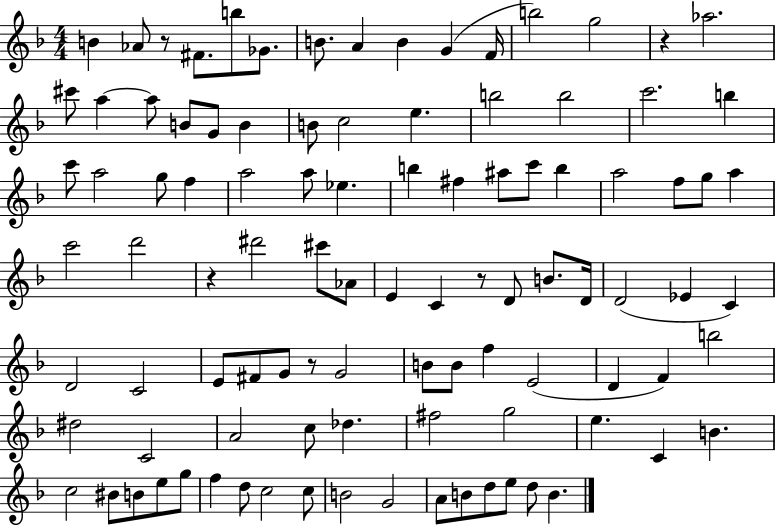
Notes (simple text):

B4/q Ab4/e R/e F#4/e. B5/e Gb4/e. B4/e. A4/q B4/q G4/q F4/s B5/h G5/h R/q Ab5/h. C#6/e A5/q A5/e B4/e G4/e B4/q B4/e C5/h E5/q. B5/h B5/h C6/h. B5/q C6/e A5/h G5/e F5/q A5/h A5/e Eb5/q. B5/q F#5/q A#5/e C6/e B5/q A5/h F5/e G5/e A5/q C6/h D6/h R/q D#6/h C#6/e Ab4/e E4/q C4/q R/e D4/e B4/e. D4/s D4/h Eb4/q C4/q D4/h C4/h E4/e F#4/e G4/e R/e G4/h B4/e B4/e F5/q E4/h D4/q F4/q B5/h D#5/h C4/h A4/h C5/e Db5/q. F#5/h G5/h E5/q. C4/q B4/q. C5/h B#4/e B4/e E5/e G5/e F5/q D5/e C5/h C5/e B4/h G4/h A4/e B4/e D5/e E5/e D5/e B4/q.